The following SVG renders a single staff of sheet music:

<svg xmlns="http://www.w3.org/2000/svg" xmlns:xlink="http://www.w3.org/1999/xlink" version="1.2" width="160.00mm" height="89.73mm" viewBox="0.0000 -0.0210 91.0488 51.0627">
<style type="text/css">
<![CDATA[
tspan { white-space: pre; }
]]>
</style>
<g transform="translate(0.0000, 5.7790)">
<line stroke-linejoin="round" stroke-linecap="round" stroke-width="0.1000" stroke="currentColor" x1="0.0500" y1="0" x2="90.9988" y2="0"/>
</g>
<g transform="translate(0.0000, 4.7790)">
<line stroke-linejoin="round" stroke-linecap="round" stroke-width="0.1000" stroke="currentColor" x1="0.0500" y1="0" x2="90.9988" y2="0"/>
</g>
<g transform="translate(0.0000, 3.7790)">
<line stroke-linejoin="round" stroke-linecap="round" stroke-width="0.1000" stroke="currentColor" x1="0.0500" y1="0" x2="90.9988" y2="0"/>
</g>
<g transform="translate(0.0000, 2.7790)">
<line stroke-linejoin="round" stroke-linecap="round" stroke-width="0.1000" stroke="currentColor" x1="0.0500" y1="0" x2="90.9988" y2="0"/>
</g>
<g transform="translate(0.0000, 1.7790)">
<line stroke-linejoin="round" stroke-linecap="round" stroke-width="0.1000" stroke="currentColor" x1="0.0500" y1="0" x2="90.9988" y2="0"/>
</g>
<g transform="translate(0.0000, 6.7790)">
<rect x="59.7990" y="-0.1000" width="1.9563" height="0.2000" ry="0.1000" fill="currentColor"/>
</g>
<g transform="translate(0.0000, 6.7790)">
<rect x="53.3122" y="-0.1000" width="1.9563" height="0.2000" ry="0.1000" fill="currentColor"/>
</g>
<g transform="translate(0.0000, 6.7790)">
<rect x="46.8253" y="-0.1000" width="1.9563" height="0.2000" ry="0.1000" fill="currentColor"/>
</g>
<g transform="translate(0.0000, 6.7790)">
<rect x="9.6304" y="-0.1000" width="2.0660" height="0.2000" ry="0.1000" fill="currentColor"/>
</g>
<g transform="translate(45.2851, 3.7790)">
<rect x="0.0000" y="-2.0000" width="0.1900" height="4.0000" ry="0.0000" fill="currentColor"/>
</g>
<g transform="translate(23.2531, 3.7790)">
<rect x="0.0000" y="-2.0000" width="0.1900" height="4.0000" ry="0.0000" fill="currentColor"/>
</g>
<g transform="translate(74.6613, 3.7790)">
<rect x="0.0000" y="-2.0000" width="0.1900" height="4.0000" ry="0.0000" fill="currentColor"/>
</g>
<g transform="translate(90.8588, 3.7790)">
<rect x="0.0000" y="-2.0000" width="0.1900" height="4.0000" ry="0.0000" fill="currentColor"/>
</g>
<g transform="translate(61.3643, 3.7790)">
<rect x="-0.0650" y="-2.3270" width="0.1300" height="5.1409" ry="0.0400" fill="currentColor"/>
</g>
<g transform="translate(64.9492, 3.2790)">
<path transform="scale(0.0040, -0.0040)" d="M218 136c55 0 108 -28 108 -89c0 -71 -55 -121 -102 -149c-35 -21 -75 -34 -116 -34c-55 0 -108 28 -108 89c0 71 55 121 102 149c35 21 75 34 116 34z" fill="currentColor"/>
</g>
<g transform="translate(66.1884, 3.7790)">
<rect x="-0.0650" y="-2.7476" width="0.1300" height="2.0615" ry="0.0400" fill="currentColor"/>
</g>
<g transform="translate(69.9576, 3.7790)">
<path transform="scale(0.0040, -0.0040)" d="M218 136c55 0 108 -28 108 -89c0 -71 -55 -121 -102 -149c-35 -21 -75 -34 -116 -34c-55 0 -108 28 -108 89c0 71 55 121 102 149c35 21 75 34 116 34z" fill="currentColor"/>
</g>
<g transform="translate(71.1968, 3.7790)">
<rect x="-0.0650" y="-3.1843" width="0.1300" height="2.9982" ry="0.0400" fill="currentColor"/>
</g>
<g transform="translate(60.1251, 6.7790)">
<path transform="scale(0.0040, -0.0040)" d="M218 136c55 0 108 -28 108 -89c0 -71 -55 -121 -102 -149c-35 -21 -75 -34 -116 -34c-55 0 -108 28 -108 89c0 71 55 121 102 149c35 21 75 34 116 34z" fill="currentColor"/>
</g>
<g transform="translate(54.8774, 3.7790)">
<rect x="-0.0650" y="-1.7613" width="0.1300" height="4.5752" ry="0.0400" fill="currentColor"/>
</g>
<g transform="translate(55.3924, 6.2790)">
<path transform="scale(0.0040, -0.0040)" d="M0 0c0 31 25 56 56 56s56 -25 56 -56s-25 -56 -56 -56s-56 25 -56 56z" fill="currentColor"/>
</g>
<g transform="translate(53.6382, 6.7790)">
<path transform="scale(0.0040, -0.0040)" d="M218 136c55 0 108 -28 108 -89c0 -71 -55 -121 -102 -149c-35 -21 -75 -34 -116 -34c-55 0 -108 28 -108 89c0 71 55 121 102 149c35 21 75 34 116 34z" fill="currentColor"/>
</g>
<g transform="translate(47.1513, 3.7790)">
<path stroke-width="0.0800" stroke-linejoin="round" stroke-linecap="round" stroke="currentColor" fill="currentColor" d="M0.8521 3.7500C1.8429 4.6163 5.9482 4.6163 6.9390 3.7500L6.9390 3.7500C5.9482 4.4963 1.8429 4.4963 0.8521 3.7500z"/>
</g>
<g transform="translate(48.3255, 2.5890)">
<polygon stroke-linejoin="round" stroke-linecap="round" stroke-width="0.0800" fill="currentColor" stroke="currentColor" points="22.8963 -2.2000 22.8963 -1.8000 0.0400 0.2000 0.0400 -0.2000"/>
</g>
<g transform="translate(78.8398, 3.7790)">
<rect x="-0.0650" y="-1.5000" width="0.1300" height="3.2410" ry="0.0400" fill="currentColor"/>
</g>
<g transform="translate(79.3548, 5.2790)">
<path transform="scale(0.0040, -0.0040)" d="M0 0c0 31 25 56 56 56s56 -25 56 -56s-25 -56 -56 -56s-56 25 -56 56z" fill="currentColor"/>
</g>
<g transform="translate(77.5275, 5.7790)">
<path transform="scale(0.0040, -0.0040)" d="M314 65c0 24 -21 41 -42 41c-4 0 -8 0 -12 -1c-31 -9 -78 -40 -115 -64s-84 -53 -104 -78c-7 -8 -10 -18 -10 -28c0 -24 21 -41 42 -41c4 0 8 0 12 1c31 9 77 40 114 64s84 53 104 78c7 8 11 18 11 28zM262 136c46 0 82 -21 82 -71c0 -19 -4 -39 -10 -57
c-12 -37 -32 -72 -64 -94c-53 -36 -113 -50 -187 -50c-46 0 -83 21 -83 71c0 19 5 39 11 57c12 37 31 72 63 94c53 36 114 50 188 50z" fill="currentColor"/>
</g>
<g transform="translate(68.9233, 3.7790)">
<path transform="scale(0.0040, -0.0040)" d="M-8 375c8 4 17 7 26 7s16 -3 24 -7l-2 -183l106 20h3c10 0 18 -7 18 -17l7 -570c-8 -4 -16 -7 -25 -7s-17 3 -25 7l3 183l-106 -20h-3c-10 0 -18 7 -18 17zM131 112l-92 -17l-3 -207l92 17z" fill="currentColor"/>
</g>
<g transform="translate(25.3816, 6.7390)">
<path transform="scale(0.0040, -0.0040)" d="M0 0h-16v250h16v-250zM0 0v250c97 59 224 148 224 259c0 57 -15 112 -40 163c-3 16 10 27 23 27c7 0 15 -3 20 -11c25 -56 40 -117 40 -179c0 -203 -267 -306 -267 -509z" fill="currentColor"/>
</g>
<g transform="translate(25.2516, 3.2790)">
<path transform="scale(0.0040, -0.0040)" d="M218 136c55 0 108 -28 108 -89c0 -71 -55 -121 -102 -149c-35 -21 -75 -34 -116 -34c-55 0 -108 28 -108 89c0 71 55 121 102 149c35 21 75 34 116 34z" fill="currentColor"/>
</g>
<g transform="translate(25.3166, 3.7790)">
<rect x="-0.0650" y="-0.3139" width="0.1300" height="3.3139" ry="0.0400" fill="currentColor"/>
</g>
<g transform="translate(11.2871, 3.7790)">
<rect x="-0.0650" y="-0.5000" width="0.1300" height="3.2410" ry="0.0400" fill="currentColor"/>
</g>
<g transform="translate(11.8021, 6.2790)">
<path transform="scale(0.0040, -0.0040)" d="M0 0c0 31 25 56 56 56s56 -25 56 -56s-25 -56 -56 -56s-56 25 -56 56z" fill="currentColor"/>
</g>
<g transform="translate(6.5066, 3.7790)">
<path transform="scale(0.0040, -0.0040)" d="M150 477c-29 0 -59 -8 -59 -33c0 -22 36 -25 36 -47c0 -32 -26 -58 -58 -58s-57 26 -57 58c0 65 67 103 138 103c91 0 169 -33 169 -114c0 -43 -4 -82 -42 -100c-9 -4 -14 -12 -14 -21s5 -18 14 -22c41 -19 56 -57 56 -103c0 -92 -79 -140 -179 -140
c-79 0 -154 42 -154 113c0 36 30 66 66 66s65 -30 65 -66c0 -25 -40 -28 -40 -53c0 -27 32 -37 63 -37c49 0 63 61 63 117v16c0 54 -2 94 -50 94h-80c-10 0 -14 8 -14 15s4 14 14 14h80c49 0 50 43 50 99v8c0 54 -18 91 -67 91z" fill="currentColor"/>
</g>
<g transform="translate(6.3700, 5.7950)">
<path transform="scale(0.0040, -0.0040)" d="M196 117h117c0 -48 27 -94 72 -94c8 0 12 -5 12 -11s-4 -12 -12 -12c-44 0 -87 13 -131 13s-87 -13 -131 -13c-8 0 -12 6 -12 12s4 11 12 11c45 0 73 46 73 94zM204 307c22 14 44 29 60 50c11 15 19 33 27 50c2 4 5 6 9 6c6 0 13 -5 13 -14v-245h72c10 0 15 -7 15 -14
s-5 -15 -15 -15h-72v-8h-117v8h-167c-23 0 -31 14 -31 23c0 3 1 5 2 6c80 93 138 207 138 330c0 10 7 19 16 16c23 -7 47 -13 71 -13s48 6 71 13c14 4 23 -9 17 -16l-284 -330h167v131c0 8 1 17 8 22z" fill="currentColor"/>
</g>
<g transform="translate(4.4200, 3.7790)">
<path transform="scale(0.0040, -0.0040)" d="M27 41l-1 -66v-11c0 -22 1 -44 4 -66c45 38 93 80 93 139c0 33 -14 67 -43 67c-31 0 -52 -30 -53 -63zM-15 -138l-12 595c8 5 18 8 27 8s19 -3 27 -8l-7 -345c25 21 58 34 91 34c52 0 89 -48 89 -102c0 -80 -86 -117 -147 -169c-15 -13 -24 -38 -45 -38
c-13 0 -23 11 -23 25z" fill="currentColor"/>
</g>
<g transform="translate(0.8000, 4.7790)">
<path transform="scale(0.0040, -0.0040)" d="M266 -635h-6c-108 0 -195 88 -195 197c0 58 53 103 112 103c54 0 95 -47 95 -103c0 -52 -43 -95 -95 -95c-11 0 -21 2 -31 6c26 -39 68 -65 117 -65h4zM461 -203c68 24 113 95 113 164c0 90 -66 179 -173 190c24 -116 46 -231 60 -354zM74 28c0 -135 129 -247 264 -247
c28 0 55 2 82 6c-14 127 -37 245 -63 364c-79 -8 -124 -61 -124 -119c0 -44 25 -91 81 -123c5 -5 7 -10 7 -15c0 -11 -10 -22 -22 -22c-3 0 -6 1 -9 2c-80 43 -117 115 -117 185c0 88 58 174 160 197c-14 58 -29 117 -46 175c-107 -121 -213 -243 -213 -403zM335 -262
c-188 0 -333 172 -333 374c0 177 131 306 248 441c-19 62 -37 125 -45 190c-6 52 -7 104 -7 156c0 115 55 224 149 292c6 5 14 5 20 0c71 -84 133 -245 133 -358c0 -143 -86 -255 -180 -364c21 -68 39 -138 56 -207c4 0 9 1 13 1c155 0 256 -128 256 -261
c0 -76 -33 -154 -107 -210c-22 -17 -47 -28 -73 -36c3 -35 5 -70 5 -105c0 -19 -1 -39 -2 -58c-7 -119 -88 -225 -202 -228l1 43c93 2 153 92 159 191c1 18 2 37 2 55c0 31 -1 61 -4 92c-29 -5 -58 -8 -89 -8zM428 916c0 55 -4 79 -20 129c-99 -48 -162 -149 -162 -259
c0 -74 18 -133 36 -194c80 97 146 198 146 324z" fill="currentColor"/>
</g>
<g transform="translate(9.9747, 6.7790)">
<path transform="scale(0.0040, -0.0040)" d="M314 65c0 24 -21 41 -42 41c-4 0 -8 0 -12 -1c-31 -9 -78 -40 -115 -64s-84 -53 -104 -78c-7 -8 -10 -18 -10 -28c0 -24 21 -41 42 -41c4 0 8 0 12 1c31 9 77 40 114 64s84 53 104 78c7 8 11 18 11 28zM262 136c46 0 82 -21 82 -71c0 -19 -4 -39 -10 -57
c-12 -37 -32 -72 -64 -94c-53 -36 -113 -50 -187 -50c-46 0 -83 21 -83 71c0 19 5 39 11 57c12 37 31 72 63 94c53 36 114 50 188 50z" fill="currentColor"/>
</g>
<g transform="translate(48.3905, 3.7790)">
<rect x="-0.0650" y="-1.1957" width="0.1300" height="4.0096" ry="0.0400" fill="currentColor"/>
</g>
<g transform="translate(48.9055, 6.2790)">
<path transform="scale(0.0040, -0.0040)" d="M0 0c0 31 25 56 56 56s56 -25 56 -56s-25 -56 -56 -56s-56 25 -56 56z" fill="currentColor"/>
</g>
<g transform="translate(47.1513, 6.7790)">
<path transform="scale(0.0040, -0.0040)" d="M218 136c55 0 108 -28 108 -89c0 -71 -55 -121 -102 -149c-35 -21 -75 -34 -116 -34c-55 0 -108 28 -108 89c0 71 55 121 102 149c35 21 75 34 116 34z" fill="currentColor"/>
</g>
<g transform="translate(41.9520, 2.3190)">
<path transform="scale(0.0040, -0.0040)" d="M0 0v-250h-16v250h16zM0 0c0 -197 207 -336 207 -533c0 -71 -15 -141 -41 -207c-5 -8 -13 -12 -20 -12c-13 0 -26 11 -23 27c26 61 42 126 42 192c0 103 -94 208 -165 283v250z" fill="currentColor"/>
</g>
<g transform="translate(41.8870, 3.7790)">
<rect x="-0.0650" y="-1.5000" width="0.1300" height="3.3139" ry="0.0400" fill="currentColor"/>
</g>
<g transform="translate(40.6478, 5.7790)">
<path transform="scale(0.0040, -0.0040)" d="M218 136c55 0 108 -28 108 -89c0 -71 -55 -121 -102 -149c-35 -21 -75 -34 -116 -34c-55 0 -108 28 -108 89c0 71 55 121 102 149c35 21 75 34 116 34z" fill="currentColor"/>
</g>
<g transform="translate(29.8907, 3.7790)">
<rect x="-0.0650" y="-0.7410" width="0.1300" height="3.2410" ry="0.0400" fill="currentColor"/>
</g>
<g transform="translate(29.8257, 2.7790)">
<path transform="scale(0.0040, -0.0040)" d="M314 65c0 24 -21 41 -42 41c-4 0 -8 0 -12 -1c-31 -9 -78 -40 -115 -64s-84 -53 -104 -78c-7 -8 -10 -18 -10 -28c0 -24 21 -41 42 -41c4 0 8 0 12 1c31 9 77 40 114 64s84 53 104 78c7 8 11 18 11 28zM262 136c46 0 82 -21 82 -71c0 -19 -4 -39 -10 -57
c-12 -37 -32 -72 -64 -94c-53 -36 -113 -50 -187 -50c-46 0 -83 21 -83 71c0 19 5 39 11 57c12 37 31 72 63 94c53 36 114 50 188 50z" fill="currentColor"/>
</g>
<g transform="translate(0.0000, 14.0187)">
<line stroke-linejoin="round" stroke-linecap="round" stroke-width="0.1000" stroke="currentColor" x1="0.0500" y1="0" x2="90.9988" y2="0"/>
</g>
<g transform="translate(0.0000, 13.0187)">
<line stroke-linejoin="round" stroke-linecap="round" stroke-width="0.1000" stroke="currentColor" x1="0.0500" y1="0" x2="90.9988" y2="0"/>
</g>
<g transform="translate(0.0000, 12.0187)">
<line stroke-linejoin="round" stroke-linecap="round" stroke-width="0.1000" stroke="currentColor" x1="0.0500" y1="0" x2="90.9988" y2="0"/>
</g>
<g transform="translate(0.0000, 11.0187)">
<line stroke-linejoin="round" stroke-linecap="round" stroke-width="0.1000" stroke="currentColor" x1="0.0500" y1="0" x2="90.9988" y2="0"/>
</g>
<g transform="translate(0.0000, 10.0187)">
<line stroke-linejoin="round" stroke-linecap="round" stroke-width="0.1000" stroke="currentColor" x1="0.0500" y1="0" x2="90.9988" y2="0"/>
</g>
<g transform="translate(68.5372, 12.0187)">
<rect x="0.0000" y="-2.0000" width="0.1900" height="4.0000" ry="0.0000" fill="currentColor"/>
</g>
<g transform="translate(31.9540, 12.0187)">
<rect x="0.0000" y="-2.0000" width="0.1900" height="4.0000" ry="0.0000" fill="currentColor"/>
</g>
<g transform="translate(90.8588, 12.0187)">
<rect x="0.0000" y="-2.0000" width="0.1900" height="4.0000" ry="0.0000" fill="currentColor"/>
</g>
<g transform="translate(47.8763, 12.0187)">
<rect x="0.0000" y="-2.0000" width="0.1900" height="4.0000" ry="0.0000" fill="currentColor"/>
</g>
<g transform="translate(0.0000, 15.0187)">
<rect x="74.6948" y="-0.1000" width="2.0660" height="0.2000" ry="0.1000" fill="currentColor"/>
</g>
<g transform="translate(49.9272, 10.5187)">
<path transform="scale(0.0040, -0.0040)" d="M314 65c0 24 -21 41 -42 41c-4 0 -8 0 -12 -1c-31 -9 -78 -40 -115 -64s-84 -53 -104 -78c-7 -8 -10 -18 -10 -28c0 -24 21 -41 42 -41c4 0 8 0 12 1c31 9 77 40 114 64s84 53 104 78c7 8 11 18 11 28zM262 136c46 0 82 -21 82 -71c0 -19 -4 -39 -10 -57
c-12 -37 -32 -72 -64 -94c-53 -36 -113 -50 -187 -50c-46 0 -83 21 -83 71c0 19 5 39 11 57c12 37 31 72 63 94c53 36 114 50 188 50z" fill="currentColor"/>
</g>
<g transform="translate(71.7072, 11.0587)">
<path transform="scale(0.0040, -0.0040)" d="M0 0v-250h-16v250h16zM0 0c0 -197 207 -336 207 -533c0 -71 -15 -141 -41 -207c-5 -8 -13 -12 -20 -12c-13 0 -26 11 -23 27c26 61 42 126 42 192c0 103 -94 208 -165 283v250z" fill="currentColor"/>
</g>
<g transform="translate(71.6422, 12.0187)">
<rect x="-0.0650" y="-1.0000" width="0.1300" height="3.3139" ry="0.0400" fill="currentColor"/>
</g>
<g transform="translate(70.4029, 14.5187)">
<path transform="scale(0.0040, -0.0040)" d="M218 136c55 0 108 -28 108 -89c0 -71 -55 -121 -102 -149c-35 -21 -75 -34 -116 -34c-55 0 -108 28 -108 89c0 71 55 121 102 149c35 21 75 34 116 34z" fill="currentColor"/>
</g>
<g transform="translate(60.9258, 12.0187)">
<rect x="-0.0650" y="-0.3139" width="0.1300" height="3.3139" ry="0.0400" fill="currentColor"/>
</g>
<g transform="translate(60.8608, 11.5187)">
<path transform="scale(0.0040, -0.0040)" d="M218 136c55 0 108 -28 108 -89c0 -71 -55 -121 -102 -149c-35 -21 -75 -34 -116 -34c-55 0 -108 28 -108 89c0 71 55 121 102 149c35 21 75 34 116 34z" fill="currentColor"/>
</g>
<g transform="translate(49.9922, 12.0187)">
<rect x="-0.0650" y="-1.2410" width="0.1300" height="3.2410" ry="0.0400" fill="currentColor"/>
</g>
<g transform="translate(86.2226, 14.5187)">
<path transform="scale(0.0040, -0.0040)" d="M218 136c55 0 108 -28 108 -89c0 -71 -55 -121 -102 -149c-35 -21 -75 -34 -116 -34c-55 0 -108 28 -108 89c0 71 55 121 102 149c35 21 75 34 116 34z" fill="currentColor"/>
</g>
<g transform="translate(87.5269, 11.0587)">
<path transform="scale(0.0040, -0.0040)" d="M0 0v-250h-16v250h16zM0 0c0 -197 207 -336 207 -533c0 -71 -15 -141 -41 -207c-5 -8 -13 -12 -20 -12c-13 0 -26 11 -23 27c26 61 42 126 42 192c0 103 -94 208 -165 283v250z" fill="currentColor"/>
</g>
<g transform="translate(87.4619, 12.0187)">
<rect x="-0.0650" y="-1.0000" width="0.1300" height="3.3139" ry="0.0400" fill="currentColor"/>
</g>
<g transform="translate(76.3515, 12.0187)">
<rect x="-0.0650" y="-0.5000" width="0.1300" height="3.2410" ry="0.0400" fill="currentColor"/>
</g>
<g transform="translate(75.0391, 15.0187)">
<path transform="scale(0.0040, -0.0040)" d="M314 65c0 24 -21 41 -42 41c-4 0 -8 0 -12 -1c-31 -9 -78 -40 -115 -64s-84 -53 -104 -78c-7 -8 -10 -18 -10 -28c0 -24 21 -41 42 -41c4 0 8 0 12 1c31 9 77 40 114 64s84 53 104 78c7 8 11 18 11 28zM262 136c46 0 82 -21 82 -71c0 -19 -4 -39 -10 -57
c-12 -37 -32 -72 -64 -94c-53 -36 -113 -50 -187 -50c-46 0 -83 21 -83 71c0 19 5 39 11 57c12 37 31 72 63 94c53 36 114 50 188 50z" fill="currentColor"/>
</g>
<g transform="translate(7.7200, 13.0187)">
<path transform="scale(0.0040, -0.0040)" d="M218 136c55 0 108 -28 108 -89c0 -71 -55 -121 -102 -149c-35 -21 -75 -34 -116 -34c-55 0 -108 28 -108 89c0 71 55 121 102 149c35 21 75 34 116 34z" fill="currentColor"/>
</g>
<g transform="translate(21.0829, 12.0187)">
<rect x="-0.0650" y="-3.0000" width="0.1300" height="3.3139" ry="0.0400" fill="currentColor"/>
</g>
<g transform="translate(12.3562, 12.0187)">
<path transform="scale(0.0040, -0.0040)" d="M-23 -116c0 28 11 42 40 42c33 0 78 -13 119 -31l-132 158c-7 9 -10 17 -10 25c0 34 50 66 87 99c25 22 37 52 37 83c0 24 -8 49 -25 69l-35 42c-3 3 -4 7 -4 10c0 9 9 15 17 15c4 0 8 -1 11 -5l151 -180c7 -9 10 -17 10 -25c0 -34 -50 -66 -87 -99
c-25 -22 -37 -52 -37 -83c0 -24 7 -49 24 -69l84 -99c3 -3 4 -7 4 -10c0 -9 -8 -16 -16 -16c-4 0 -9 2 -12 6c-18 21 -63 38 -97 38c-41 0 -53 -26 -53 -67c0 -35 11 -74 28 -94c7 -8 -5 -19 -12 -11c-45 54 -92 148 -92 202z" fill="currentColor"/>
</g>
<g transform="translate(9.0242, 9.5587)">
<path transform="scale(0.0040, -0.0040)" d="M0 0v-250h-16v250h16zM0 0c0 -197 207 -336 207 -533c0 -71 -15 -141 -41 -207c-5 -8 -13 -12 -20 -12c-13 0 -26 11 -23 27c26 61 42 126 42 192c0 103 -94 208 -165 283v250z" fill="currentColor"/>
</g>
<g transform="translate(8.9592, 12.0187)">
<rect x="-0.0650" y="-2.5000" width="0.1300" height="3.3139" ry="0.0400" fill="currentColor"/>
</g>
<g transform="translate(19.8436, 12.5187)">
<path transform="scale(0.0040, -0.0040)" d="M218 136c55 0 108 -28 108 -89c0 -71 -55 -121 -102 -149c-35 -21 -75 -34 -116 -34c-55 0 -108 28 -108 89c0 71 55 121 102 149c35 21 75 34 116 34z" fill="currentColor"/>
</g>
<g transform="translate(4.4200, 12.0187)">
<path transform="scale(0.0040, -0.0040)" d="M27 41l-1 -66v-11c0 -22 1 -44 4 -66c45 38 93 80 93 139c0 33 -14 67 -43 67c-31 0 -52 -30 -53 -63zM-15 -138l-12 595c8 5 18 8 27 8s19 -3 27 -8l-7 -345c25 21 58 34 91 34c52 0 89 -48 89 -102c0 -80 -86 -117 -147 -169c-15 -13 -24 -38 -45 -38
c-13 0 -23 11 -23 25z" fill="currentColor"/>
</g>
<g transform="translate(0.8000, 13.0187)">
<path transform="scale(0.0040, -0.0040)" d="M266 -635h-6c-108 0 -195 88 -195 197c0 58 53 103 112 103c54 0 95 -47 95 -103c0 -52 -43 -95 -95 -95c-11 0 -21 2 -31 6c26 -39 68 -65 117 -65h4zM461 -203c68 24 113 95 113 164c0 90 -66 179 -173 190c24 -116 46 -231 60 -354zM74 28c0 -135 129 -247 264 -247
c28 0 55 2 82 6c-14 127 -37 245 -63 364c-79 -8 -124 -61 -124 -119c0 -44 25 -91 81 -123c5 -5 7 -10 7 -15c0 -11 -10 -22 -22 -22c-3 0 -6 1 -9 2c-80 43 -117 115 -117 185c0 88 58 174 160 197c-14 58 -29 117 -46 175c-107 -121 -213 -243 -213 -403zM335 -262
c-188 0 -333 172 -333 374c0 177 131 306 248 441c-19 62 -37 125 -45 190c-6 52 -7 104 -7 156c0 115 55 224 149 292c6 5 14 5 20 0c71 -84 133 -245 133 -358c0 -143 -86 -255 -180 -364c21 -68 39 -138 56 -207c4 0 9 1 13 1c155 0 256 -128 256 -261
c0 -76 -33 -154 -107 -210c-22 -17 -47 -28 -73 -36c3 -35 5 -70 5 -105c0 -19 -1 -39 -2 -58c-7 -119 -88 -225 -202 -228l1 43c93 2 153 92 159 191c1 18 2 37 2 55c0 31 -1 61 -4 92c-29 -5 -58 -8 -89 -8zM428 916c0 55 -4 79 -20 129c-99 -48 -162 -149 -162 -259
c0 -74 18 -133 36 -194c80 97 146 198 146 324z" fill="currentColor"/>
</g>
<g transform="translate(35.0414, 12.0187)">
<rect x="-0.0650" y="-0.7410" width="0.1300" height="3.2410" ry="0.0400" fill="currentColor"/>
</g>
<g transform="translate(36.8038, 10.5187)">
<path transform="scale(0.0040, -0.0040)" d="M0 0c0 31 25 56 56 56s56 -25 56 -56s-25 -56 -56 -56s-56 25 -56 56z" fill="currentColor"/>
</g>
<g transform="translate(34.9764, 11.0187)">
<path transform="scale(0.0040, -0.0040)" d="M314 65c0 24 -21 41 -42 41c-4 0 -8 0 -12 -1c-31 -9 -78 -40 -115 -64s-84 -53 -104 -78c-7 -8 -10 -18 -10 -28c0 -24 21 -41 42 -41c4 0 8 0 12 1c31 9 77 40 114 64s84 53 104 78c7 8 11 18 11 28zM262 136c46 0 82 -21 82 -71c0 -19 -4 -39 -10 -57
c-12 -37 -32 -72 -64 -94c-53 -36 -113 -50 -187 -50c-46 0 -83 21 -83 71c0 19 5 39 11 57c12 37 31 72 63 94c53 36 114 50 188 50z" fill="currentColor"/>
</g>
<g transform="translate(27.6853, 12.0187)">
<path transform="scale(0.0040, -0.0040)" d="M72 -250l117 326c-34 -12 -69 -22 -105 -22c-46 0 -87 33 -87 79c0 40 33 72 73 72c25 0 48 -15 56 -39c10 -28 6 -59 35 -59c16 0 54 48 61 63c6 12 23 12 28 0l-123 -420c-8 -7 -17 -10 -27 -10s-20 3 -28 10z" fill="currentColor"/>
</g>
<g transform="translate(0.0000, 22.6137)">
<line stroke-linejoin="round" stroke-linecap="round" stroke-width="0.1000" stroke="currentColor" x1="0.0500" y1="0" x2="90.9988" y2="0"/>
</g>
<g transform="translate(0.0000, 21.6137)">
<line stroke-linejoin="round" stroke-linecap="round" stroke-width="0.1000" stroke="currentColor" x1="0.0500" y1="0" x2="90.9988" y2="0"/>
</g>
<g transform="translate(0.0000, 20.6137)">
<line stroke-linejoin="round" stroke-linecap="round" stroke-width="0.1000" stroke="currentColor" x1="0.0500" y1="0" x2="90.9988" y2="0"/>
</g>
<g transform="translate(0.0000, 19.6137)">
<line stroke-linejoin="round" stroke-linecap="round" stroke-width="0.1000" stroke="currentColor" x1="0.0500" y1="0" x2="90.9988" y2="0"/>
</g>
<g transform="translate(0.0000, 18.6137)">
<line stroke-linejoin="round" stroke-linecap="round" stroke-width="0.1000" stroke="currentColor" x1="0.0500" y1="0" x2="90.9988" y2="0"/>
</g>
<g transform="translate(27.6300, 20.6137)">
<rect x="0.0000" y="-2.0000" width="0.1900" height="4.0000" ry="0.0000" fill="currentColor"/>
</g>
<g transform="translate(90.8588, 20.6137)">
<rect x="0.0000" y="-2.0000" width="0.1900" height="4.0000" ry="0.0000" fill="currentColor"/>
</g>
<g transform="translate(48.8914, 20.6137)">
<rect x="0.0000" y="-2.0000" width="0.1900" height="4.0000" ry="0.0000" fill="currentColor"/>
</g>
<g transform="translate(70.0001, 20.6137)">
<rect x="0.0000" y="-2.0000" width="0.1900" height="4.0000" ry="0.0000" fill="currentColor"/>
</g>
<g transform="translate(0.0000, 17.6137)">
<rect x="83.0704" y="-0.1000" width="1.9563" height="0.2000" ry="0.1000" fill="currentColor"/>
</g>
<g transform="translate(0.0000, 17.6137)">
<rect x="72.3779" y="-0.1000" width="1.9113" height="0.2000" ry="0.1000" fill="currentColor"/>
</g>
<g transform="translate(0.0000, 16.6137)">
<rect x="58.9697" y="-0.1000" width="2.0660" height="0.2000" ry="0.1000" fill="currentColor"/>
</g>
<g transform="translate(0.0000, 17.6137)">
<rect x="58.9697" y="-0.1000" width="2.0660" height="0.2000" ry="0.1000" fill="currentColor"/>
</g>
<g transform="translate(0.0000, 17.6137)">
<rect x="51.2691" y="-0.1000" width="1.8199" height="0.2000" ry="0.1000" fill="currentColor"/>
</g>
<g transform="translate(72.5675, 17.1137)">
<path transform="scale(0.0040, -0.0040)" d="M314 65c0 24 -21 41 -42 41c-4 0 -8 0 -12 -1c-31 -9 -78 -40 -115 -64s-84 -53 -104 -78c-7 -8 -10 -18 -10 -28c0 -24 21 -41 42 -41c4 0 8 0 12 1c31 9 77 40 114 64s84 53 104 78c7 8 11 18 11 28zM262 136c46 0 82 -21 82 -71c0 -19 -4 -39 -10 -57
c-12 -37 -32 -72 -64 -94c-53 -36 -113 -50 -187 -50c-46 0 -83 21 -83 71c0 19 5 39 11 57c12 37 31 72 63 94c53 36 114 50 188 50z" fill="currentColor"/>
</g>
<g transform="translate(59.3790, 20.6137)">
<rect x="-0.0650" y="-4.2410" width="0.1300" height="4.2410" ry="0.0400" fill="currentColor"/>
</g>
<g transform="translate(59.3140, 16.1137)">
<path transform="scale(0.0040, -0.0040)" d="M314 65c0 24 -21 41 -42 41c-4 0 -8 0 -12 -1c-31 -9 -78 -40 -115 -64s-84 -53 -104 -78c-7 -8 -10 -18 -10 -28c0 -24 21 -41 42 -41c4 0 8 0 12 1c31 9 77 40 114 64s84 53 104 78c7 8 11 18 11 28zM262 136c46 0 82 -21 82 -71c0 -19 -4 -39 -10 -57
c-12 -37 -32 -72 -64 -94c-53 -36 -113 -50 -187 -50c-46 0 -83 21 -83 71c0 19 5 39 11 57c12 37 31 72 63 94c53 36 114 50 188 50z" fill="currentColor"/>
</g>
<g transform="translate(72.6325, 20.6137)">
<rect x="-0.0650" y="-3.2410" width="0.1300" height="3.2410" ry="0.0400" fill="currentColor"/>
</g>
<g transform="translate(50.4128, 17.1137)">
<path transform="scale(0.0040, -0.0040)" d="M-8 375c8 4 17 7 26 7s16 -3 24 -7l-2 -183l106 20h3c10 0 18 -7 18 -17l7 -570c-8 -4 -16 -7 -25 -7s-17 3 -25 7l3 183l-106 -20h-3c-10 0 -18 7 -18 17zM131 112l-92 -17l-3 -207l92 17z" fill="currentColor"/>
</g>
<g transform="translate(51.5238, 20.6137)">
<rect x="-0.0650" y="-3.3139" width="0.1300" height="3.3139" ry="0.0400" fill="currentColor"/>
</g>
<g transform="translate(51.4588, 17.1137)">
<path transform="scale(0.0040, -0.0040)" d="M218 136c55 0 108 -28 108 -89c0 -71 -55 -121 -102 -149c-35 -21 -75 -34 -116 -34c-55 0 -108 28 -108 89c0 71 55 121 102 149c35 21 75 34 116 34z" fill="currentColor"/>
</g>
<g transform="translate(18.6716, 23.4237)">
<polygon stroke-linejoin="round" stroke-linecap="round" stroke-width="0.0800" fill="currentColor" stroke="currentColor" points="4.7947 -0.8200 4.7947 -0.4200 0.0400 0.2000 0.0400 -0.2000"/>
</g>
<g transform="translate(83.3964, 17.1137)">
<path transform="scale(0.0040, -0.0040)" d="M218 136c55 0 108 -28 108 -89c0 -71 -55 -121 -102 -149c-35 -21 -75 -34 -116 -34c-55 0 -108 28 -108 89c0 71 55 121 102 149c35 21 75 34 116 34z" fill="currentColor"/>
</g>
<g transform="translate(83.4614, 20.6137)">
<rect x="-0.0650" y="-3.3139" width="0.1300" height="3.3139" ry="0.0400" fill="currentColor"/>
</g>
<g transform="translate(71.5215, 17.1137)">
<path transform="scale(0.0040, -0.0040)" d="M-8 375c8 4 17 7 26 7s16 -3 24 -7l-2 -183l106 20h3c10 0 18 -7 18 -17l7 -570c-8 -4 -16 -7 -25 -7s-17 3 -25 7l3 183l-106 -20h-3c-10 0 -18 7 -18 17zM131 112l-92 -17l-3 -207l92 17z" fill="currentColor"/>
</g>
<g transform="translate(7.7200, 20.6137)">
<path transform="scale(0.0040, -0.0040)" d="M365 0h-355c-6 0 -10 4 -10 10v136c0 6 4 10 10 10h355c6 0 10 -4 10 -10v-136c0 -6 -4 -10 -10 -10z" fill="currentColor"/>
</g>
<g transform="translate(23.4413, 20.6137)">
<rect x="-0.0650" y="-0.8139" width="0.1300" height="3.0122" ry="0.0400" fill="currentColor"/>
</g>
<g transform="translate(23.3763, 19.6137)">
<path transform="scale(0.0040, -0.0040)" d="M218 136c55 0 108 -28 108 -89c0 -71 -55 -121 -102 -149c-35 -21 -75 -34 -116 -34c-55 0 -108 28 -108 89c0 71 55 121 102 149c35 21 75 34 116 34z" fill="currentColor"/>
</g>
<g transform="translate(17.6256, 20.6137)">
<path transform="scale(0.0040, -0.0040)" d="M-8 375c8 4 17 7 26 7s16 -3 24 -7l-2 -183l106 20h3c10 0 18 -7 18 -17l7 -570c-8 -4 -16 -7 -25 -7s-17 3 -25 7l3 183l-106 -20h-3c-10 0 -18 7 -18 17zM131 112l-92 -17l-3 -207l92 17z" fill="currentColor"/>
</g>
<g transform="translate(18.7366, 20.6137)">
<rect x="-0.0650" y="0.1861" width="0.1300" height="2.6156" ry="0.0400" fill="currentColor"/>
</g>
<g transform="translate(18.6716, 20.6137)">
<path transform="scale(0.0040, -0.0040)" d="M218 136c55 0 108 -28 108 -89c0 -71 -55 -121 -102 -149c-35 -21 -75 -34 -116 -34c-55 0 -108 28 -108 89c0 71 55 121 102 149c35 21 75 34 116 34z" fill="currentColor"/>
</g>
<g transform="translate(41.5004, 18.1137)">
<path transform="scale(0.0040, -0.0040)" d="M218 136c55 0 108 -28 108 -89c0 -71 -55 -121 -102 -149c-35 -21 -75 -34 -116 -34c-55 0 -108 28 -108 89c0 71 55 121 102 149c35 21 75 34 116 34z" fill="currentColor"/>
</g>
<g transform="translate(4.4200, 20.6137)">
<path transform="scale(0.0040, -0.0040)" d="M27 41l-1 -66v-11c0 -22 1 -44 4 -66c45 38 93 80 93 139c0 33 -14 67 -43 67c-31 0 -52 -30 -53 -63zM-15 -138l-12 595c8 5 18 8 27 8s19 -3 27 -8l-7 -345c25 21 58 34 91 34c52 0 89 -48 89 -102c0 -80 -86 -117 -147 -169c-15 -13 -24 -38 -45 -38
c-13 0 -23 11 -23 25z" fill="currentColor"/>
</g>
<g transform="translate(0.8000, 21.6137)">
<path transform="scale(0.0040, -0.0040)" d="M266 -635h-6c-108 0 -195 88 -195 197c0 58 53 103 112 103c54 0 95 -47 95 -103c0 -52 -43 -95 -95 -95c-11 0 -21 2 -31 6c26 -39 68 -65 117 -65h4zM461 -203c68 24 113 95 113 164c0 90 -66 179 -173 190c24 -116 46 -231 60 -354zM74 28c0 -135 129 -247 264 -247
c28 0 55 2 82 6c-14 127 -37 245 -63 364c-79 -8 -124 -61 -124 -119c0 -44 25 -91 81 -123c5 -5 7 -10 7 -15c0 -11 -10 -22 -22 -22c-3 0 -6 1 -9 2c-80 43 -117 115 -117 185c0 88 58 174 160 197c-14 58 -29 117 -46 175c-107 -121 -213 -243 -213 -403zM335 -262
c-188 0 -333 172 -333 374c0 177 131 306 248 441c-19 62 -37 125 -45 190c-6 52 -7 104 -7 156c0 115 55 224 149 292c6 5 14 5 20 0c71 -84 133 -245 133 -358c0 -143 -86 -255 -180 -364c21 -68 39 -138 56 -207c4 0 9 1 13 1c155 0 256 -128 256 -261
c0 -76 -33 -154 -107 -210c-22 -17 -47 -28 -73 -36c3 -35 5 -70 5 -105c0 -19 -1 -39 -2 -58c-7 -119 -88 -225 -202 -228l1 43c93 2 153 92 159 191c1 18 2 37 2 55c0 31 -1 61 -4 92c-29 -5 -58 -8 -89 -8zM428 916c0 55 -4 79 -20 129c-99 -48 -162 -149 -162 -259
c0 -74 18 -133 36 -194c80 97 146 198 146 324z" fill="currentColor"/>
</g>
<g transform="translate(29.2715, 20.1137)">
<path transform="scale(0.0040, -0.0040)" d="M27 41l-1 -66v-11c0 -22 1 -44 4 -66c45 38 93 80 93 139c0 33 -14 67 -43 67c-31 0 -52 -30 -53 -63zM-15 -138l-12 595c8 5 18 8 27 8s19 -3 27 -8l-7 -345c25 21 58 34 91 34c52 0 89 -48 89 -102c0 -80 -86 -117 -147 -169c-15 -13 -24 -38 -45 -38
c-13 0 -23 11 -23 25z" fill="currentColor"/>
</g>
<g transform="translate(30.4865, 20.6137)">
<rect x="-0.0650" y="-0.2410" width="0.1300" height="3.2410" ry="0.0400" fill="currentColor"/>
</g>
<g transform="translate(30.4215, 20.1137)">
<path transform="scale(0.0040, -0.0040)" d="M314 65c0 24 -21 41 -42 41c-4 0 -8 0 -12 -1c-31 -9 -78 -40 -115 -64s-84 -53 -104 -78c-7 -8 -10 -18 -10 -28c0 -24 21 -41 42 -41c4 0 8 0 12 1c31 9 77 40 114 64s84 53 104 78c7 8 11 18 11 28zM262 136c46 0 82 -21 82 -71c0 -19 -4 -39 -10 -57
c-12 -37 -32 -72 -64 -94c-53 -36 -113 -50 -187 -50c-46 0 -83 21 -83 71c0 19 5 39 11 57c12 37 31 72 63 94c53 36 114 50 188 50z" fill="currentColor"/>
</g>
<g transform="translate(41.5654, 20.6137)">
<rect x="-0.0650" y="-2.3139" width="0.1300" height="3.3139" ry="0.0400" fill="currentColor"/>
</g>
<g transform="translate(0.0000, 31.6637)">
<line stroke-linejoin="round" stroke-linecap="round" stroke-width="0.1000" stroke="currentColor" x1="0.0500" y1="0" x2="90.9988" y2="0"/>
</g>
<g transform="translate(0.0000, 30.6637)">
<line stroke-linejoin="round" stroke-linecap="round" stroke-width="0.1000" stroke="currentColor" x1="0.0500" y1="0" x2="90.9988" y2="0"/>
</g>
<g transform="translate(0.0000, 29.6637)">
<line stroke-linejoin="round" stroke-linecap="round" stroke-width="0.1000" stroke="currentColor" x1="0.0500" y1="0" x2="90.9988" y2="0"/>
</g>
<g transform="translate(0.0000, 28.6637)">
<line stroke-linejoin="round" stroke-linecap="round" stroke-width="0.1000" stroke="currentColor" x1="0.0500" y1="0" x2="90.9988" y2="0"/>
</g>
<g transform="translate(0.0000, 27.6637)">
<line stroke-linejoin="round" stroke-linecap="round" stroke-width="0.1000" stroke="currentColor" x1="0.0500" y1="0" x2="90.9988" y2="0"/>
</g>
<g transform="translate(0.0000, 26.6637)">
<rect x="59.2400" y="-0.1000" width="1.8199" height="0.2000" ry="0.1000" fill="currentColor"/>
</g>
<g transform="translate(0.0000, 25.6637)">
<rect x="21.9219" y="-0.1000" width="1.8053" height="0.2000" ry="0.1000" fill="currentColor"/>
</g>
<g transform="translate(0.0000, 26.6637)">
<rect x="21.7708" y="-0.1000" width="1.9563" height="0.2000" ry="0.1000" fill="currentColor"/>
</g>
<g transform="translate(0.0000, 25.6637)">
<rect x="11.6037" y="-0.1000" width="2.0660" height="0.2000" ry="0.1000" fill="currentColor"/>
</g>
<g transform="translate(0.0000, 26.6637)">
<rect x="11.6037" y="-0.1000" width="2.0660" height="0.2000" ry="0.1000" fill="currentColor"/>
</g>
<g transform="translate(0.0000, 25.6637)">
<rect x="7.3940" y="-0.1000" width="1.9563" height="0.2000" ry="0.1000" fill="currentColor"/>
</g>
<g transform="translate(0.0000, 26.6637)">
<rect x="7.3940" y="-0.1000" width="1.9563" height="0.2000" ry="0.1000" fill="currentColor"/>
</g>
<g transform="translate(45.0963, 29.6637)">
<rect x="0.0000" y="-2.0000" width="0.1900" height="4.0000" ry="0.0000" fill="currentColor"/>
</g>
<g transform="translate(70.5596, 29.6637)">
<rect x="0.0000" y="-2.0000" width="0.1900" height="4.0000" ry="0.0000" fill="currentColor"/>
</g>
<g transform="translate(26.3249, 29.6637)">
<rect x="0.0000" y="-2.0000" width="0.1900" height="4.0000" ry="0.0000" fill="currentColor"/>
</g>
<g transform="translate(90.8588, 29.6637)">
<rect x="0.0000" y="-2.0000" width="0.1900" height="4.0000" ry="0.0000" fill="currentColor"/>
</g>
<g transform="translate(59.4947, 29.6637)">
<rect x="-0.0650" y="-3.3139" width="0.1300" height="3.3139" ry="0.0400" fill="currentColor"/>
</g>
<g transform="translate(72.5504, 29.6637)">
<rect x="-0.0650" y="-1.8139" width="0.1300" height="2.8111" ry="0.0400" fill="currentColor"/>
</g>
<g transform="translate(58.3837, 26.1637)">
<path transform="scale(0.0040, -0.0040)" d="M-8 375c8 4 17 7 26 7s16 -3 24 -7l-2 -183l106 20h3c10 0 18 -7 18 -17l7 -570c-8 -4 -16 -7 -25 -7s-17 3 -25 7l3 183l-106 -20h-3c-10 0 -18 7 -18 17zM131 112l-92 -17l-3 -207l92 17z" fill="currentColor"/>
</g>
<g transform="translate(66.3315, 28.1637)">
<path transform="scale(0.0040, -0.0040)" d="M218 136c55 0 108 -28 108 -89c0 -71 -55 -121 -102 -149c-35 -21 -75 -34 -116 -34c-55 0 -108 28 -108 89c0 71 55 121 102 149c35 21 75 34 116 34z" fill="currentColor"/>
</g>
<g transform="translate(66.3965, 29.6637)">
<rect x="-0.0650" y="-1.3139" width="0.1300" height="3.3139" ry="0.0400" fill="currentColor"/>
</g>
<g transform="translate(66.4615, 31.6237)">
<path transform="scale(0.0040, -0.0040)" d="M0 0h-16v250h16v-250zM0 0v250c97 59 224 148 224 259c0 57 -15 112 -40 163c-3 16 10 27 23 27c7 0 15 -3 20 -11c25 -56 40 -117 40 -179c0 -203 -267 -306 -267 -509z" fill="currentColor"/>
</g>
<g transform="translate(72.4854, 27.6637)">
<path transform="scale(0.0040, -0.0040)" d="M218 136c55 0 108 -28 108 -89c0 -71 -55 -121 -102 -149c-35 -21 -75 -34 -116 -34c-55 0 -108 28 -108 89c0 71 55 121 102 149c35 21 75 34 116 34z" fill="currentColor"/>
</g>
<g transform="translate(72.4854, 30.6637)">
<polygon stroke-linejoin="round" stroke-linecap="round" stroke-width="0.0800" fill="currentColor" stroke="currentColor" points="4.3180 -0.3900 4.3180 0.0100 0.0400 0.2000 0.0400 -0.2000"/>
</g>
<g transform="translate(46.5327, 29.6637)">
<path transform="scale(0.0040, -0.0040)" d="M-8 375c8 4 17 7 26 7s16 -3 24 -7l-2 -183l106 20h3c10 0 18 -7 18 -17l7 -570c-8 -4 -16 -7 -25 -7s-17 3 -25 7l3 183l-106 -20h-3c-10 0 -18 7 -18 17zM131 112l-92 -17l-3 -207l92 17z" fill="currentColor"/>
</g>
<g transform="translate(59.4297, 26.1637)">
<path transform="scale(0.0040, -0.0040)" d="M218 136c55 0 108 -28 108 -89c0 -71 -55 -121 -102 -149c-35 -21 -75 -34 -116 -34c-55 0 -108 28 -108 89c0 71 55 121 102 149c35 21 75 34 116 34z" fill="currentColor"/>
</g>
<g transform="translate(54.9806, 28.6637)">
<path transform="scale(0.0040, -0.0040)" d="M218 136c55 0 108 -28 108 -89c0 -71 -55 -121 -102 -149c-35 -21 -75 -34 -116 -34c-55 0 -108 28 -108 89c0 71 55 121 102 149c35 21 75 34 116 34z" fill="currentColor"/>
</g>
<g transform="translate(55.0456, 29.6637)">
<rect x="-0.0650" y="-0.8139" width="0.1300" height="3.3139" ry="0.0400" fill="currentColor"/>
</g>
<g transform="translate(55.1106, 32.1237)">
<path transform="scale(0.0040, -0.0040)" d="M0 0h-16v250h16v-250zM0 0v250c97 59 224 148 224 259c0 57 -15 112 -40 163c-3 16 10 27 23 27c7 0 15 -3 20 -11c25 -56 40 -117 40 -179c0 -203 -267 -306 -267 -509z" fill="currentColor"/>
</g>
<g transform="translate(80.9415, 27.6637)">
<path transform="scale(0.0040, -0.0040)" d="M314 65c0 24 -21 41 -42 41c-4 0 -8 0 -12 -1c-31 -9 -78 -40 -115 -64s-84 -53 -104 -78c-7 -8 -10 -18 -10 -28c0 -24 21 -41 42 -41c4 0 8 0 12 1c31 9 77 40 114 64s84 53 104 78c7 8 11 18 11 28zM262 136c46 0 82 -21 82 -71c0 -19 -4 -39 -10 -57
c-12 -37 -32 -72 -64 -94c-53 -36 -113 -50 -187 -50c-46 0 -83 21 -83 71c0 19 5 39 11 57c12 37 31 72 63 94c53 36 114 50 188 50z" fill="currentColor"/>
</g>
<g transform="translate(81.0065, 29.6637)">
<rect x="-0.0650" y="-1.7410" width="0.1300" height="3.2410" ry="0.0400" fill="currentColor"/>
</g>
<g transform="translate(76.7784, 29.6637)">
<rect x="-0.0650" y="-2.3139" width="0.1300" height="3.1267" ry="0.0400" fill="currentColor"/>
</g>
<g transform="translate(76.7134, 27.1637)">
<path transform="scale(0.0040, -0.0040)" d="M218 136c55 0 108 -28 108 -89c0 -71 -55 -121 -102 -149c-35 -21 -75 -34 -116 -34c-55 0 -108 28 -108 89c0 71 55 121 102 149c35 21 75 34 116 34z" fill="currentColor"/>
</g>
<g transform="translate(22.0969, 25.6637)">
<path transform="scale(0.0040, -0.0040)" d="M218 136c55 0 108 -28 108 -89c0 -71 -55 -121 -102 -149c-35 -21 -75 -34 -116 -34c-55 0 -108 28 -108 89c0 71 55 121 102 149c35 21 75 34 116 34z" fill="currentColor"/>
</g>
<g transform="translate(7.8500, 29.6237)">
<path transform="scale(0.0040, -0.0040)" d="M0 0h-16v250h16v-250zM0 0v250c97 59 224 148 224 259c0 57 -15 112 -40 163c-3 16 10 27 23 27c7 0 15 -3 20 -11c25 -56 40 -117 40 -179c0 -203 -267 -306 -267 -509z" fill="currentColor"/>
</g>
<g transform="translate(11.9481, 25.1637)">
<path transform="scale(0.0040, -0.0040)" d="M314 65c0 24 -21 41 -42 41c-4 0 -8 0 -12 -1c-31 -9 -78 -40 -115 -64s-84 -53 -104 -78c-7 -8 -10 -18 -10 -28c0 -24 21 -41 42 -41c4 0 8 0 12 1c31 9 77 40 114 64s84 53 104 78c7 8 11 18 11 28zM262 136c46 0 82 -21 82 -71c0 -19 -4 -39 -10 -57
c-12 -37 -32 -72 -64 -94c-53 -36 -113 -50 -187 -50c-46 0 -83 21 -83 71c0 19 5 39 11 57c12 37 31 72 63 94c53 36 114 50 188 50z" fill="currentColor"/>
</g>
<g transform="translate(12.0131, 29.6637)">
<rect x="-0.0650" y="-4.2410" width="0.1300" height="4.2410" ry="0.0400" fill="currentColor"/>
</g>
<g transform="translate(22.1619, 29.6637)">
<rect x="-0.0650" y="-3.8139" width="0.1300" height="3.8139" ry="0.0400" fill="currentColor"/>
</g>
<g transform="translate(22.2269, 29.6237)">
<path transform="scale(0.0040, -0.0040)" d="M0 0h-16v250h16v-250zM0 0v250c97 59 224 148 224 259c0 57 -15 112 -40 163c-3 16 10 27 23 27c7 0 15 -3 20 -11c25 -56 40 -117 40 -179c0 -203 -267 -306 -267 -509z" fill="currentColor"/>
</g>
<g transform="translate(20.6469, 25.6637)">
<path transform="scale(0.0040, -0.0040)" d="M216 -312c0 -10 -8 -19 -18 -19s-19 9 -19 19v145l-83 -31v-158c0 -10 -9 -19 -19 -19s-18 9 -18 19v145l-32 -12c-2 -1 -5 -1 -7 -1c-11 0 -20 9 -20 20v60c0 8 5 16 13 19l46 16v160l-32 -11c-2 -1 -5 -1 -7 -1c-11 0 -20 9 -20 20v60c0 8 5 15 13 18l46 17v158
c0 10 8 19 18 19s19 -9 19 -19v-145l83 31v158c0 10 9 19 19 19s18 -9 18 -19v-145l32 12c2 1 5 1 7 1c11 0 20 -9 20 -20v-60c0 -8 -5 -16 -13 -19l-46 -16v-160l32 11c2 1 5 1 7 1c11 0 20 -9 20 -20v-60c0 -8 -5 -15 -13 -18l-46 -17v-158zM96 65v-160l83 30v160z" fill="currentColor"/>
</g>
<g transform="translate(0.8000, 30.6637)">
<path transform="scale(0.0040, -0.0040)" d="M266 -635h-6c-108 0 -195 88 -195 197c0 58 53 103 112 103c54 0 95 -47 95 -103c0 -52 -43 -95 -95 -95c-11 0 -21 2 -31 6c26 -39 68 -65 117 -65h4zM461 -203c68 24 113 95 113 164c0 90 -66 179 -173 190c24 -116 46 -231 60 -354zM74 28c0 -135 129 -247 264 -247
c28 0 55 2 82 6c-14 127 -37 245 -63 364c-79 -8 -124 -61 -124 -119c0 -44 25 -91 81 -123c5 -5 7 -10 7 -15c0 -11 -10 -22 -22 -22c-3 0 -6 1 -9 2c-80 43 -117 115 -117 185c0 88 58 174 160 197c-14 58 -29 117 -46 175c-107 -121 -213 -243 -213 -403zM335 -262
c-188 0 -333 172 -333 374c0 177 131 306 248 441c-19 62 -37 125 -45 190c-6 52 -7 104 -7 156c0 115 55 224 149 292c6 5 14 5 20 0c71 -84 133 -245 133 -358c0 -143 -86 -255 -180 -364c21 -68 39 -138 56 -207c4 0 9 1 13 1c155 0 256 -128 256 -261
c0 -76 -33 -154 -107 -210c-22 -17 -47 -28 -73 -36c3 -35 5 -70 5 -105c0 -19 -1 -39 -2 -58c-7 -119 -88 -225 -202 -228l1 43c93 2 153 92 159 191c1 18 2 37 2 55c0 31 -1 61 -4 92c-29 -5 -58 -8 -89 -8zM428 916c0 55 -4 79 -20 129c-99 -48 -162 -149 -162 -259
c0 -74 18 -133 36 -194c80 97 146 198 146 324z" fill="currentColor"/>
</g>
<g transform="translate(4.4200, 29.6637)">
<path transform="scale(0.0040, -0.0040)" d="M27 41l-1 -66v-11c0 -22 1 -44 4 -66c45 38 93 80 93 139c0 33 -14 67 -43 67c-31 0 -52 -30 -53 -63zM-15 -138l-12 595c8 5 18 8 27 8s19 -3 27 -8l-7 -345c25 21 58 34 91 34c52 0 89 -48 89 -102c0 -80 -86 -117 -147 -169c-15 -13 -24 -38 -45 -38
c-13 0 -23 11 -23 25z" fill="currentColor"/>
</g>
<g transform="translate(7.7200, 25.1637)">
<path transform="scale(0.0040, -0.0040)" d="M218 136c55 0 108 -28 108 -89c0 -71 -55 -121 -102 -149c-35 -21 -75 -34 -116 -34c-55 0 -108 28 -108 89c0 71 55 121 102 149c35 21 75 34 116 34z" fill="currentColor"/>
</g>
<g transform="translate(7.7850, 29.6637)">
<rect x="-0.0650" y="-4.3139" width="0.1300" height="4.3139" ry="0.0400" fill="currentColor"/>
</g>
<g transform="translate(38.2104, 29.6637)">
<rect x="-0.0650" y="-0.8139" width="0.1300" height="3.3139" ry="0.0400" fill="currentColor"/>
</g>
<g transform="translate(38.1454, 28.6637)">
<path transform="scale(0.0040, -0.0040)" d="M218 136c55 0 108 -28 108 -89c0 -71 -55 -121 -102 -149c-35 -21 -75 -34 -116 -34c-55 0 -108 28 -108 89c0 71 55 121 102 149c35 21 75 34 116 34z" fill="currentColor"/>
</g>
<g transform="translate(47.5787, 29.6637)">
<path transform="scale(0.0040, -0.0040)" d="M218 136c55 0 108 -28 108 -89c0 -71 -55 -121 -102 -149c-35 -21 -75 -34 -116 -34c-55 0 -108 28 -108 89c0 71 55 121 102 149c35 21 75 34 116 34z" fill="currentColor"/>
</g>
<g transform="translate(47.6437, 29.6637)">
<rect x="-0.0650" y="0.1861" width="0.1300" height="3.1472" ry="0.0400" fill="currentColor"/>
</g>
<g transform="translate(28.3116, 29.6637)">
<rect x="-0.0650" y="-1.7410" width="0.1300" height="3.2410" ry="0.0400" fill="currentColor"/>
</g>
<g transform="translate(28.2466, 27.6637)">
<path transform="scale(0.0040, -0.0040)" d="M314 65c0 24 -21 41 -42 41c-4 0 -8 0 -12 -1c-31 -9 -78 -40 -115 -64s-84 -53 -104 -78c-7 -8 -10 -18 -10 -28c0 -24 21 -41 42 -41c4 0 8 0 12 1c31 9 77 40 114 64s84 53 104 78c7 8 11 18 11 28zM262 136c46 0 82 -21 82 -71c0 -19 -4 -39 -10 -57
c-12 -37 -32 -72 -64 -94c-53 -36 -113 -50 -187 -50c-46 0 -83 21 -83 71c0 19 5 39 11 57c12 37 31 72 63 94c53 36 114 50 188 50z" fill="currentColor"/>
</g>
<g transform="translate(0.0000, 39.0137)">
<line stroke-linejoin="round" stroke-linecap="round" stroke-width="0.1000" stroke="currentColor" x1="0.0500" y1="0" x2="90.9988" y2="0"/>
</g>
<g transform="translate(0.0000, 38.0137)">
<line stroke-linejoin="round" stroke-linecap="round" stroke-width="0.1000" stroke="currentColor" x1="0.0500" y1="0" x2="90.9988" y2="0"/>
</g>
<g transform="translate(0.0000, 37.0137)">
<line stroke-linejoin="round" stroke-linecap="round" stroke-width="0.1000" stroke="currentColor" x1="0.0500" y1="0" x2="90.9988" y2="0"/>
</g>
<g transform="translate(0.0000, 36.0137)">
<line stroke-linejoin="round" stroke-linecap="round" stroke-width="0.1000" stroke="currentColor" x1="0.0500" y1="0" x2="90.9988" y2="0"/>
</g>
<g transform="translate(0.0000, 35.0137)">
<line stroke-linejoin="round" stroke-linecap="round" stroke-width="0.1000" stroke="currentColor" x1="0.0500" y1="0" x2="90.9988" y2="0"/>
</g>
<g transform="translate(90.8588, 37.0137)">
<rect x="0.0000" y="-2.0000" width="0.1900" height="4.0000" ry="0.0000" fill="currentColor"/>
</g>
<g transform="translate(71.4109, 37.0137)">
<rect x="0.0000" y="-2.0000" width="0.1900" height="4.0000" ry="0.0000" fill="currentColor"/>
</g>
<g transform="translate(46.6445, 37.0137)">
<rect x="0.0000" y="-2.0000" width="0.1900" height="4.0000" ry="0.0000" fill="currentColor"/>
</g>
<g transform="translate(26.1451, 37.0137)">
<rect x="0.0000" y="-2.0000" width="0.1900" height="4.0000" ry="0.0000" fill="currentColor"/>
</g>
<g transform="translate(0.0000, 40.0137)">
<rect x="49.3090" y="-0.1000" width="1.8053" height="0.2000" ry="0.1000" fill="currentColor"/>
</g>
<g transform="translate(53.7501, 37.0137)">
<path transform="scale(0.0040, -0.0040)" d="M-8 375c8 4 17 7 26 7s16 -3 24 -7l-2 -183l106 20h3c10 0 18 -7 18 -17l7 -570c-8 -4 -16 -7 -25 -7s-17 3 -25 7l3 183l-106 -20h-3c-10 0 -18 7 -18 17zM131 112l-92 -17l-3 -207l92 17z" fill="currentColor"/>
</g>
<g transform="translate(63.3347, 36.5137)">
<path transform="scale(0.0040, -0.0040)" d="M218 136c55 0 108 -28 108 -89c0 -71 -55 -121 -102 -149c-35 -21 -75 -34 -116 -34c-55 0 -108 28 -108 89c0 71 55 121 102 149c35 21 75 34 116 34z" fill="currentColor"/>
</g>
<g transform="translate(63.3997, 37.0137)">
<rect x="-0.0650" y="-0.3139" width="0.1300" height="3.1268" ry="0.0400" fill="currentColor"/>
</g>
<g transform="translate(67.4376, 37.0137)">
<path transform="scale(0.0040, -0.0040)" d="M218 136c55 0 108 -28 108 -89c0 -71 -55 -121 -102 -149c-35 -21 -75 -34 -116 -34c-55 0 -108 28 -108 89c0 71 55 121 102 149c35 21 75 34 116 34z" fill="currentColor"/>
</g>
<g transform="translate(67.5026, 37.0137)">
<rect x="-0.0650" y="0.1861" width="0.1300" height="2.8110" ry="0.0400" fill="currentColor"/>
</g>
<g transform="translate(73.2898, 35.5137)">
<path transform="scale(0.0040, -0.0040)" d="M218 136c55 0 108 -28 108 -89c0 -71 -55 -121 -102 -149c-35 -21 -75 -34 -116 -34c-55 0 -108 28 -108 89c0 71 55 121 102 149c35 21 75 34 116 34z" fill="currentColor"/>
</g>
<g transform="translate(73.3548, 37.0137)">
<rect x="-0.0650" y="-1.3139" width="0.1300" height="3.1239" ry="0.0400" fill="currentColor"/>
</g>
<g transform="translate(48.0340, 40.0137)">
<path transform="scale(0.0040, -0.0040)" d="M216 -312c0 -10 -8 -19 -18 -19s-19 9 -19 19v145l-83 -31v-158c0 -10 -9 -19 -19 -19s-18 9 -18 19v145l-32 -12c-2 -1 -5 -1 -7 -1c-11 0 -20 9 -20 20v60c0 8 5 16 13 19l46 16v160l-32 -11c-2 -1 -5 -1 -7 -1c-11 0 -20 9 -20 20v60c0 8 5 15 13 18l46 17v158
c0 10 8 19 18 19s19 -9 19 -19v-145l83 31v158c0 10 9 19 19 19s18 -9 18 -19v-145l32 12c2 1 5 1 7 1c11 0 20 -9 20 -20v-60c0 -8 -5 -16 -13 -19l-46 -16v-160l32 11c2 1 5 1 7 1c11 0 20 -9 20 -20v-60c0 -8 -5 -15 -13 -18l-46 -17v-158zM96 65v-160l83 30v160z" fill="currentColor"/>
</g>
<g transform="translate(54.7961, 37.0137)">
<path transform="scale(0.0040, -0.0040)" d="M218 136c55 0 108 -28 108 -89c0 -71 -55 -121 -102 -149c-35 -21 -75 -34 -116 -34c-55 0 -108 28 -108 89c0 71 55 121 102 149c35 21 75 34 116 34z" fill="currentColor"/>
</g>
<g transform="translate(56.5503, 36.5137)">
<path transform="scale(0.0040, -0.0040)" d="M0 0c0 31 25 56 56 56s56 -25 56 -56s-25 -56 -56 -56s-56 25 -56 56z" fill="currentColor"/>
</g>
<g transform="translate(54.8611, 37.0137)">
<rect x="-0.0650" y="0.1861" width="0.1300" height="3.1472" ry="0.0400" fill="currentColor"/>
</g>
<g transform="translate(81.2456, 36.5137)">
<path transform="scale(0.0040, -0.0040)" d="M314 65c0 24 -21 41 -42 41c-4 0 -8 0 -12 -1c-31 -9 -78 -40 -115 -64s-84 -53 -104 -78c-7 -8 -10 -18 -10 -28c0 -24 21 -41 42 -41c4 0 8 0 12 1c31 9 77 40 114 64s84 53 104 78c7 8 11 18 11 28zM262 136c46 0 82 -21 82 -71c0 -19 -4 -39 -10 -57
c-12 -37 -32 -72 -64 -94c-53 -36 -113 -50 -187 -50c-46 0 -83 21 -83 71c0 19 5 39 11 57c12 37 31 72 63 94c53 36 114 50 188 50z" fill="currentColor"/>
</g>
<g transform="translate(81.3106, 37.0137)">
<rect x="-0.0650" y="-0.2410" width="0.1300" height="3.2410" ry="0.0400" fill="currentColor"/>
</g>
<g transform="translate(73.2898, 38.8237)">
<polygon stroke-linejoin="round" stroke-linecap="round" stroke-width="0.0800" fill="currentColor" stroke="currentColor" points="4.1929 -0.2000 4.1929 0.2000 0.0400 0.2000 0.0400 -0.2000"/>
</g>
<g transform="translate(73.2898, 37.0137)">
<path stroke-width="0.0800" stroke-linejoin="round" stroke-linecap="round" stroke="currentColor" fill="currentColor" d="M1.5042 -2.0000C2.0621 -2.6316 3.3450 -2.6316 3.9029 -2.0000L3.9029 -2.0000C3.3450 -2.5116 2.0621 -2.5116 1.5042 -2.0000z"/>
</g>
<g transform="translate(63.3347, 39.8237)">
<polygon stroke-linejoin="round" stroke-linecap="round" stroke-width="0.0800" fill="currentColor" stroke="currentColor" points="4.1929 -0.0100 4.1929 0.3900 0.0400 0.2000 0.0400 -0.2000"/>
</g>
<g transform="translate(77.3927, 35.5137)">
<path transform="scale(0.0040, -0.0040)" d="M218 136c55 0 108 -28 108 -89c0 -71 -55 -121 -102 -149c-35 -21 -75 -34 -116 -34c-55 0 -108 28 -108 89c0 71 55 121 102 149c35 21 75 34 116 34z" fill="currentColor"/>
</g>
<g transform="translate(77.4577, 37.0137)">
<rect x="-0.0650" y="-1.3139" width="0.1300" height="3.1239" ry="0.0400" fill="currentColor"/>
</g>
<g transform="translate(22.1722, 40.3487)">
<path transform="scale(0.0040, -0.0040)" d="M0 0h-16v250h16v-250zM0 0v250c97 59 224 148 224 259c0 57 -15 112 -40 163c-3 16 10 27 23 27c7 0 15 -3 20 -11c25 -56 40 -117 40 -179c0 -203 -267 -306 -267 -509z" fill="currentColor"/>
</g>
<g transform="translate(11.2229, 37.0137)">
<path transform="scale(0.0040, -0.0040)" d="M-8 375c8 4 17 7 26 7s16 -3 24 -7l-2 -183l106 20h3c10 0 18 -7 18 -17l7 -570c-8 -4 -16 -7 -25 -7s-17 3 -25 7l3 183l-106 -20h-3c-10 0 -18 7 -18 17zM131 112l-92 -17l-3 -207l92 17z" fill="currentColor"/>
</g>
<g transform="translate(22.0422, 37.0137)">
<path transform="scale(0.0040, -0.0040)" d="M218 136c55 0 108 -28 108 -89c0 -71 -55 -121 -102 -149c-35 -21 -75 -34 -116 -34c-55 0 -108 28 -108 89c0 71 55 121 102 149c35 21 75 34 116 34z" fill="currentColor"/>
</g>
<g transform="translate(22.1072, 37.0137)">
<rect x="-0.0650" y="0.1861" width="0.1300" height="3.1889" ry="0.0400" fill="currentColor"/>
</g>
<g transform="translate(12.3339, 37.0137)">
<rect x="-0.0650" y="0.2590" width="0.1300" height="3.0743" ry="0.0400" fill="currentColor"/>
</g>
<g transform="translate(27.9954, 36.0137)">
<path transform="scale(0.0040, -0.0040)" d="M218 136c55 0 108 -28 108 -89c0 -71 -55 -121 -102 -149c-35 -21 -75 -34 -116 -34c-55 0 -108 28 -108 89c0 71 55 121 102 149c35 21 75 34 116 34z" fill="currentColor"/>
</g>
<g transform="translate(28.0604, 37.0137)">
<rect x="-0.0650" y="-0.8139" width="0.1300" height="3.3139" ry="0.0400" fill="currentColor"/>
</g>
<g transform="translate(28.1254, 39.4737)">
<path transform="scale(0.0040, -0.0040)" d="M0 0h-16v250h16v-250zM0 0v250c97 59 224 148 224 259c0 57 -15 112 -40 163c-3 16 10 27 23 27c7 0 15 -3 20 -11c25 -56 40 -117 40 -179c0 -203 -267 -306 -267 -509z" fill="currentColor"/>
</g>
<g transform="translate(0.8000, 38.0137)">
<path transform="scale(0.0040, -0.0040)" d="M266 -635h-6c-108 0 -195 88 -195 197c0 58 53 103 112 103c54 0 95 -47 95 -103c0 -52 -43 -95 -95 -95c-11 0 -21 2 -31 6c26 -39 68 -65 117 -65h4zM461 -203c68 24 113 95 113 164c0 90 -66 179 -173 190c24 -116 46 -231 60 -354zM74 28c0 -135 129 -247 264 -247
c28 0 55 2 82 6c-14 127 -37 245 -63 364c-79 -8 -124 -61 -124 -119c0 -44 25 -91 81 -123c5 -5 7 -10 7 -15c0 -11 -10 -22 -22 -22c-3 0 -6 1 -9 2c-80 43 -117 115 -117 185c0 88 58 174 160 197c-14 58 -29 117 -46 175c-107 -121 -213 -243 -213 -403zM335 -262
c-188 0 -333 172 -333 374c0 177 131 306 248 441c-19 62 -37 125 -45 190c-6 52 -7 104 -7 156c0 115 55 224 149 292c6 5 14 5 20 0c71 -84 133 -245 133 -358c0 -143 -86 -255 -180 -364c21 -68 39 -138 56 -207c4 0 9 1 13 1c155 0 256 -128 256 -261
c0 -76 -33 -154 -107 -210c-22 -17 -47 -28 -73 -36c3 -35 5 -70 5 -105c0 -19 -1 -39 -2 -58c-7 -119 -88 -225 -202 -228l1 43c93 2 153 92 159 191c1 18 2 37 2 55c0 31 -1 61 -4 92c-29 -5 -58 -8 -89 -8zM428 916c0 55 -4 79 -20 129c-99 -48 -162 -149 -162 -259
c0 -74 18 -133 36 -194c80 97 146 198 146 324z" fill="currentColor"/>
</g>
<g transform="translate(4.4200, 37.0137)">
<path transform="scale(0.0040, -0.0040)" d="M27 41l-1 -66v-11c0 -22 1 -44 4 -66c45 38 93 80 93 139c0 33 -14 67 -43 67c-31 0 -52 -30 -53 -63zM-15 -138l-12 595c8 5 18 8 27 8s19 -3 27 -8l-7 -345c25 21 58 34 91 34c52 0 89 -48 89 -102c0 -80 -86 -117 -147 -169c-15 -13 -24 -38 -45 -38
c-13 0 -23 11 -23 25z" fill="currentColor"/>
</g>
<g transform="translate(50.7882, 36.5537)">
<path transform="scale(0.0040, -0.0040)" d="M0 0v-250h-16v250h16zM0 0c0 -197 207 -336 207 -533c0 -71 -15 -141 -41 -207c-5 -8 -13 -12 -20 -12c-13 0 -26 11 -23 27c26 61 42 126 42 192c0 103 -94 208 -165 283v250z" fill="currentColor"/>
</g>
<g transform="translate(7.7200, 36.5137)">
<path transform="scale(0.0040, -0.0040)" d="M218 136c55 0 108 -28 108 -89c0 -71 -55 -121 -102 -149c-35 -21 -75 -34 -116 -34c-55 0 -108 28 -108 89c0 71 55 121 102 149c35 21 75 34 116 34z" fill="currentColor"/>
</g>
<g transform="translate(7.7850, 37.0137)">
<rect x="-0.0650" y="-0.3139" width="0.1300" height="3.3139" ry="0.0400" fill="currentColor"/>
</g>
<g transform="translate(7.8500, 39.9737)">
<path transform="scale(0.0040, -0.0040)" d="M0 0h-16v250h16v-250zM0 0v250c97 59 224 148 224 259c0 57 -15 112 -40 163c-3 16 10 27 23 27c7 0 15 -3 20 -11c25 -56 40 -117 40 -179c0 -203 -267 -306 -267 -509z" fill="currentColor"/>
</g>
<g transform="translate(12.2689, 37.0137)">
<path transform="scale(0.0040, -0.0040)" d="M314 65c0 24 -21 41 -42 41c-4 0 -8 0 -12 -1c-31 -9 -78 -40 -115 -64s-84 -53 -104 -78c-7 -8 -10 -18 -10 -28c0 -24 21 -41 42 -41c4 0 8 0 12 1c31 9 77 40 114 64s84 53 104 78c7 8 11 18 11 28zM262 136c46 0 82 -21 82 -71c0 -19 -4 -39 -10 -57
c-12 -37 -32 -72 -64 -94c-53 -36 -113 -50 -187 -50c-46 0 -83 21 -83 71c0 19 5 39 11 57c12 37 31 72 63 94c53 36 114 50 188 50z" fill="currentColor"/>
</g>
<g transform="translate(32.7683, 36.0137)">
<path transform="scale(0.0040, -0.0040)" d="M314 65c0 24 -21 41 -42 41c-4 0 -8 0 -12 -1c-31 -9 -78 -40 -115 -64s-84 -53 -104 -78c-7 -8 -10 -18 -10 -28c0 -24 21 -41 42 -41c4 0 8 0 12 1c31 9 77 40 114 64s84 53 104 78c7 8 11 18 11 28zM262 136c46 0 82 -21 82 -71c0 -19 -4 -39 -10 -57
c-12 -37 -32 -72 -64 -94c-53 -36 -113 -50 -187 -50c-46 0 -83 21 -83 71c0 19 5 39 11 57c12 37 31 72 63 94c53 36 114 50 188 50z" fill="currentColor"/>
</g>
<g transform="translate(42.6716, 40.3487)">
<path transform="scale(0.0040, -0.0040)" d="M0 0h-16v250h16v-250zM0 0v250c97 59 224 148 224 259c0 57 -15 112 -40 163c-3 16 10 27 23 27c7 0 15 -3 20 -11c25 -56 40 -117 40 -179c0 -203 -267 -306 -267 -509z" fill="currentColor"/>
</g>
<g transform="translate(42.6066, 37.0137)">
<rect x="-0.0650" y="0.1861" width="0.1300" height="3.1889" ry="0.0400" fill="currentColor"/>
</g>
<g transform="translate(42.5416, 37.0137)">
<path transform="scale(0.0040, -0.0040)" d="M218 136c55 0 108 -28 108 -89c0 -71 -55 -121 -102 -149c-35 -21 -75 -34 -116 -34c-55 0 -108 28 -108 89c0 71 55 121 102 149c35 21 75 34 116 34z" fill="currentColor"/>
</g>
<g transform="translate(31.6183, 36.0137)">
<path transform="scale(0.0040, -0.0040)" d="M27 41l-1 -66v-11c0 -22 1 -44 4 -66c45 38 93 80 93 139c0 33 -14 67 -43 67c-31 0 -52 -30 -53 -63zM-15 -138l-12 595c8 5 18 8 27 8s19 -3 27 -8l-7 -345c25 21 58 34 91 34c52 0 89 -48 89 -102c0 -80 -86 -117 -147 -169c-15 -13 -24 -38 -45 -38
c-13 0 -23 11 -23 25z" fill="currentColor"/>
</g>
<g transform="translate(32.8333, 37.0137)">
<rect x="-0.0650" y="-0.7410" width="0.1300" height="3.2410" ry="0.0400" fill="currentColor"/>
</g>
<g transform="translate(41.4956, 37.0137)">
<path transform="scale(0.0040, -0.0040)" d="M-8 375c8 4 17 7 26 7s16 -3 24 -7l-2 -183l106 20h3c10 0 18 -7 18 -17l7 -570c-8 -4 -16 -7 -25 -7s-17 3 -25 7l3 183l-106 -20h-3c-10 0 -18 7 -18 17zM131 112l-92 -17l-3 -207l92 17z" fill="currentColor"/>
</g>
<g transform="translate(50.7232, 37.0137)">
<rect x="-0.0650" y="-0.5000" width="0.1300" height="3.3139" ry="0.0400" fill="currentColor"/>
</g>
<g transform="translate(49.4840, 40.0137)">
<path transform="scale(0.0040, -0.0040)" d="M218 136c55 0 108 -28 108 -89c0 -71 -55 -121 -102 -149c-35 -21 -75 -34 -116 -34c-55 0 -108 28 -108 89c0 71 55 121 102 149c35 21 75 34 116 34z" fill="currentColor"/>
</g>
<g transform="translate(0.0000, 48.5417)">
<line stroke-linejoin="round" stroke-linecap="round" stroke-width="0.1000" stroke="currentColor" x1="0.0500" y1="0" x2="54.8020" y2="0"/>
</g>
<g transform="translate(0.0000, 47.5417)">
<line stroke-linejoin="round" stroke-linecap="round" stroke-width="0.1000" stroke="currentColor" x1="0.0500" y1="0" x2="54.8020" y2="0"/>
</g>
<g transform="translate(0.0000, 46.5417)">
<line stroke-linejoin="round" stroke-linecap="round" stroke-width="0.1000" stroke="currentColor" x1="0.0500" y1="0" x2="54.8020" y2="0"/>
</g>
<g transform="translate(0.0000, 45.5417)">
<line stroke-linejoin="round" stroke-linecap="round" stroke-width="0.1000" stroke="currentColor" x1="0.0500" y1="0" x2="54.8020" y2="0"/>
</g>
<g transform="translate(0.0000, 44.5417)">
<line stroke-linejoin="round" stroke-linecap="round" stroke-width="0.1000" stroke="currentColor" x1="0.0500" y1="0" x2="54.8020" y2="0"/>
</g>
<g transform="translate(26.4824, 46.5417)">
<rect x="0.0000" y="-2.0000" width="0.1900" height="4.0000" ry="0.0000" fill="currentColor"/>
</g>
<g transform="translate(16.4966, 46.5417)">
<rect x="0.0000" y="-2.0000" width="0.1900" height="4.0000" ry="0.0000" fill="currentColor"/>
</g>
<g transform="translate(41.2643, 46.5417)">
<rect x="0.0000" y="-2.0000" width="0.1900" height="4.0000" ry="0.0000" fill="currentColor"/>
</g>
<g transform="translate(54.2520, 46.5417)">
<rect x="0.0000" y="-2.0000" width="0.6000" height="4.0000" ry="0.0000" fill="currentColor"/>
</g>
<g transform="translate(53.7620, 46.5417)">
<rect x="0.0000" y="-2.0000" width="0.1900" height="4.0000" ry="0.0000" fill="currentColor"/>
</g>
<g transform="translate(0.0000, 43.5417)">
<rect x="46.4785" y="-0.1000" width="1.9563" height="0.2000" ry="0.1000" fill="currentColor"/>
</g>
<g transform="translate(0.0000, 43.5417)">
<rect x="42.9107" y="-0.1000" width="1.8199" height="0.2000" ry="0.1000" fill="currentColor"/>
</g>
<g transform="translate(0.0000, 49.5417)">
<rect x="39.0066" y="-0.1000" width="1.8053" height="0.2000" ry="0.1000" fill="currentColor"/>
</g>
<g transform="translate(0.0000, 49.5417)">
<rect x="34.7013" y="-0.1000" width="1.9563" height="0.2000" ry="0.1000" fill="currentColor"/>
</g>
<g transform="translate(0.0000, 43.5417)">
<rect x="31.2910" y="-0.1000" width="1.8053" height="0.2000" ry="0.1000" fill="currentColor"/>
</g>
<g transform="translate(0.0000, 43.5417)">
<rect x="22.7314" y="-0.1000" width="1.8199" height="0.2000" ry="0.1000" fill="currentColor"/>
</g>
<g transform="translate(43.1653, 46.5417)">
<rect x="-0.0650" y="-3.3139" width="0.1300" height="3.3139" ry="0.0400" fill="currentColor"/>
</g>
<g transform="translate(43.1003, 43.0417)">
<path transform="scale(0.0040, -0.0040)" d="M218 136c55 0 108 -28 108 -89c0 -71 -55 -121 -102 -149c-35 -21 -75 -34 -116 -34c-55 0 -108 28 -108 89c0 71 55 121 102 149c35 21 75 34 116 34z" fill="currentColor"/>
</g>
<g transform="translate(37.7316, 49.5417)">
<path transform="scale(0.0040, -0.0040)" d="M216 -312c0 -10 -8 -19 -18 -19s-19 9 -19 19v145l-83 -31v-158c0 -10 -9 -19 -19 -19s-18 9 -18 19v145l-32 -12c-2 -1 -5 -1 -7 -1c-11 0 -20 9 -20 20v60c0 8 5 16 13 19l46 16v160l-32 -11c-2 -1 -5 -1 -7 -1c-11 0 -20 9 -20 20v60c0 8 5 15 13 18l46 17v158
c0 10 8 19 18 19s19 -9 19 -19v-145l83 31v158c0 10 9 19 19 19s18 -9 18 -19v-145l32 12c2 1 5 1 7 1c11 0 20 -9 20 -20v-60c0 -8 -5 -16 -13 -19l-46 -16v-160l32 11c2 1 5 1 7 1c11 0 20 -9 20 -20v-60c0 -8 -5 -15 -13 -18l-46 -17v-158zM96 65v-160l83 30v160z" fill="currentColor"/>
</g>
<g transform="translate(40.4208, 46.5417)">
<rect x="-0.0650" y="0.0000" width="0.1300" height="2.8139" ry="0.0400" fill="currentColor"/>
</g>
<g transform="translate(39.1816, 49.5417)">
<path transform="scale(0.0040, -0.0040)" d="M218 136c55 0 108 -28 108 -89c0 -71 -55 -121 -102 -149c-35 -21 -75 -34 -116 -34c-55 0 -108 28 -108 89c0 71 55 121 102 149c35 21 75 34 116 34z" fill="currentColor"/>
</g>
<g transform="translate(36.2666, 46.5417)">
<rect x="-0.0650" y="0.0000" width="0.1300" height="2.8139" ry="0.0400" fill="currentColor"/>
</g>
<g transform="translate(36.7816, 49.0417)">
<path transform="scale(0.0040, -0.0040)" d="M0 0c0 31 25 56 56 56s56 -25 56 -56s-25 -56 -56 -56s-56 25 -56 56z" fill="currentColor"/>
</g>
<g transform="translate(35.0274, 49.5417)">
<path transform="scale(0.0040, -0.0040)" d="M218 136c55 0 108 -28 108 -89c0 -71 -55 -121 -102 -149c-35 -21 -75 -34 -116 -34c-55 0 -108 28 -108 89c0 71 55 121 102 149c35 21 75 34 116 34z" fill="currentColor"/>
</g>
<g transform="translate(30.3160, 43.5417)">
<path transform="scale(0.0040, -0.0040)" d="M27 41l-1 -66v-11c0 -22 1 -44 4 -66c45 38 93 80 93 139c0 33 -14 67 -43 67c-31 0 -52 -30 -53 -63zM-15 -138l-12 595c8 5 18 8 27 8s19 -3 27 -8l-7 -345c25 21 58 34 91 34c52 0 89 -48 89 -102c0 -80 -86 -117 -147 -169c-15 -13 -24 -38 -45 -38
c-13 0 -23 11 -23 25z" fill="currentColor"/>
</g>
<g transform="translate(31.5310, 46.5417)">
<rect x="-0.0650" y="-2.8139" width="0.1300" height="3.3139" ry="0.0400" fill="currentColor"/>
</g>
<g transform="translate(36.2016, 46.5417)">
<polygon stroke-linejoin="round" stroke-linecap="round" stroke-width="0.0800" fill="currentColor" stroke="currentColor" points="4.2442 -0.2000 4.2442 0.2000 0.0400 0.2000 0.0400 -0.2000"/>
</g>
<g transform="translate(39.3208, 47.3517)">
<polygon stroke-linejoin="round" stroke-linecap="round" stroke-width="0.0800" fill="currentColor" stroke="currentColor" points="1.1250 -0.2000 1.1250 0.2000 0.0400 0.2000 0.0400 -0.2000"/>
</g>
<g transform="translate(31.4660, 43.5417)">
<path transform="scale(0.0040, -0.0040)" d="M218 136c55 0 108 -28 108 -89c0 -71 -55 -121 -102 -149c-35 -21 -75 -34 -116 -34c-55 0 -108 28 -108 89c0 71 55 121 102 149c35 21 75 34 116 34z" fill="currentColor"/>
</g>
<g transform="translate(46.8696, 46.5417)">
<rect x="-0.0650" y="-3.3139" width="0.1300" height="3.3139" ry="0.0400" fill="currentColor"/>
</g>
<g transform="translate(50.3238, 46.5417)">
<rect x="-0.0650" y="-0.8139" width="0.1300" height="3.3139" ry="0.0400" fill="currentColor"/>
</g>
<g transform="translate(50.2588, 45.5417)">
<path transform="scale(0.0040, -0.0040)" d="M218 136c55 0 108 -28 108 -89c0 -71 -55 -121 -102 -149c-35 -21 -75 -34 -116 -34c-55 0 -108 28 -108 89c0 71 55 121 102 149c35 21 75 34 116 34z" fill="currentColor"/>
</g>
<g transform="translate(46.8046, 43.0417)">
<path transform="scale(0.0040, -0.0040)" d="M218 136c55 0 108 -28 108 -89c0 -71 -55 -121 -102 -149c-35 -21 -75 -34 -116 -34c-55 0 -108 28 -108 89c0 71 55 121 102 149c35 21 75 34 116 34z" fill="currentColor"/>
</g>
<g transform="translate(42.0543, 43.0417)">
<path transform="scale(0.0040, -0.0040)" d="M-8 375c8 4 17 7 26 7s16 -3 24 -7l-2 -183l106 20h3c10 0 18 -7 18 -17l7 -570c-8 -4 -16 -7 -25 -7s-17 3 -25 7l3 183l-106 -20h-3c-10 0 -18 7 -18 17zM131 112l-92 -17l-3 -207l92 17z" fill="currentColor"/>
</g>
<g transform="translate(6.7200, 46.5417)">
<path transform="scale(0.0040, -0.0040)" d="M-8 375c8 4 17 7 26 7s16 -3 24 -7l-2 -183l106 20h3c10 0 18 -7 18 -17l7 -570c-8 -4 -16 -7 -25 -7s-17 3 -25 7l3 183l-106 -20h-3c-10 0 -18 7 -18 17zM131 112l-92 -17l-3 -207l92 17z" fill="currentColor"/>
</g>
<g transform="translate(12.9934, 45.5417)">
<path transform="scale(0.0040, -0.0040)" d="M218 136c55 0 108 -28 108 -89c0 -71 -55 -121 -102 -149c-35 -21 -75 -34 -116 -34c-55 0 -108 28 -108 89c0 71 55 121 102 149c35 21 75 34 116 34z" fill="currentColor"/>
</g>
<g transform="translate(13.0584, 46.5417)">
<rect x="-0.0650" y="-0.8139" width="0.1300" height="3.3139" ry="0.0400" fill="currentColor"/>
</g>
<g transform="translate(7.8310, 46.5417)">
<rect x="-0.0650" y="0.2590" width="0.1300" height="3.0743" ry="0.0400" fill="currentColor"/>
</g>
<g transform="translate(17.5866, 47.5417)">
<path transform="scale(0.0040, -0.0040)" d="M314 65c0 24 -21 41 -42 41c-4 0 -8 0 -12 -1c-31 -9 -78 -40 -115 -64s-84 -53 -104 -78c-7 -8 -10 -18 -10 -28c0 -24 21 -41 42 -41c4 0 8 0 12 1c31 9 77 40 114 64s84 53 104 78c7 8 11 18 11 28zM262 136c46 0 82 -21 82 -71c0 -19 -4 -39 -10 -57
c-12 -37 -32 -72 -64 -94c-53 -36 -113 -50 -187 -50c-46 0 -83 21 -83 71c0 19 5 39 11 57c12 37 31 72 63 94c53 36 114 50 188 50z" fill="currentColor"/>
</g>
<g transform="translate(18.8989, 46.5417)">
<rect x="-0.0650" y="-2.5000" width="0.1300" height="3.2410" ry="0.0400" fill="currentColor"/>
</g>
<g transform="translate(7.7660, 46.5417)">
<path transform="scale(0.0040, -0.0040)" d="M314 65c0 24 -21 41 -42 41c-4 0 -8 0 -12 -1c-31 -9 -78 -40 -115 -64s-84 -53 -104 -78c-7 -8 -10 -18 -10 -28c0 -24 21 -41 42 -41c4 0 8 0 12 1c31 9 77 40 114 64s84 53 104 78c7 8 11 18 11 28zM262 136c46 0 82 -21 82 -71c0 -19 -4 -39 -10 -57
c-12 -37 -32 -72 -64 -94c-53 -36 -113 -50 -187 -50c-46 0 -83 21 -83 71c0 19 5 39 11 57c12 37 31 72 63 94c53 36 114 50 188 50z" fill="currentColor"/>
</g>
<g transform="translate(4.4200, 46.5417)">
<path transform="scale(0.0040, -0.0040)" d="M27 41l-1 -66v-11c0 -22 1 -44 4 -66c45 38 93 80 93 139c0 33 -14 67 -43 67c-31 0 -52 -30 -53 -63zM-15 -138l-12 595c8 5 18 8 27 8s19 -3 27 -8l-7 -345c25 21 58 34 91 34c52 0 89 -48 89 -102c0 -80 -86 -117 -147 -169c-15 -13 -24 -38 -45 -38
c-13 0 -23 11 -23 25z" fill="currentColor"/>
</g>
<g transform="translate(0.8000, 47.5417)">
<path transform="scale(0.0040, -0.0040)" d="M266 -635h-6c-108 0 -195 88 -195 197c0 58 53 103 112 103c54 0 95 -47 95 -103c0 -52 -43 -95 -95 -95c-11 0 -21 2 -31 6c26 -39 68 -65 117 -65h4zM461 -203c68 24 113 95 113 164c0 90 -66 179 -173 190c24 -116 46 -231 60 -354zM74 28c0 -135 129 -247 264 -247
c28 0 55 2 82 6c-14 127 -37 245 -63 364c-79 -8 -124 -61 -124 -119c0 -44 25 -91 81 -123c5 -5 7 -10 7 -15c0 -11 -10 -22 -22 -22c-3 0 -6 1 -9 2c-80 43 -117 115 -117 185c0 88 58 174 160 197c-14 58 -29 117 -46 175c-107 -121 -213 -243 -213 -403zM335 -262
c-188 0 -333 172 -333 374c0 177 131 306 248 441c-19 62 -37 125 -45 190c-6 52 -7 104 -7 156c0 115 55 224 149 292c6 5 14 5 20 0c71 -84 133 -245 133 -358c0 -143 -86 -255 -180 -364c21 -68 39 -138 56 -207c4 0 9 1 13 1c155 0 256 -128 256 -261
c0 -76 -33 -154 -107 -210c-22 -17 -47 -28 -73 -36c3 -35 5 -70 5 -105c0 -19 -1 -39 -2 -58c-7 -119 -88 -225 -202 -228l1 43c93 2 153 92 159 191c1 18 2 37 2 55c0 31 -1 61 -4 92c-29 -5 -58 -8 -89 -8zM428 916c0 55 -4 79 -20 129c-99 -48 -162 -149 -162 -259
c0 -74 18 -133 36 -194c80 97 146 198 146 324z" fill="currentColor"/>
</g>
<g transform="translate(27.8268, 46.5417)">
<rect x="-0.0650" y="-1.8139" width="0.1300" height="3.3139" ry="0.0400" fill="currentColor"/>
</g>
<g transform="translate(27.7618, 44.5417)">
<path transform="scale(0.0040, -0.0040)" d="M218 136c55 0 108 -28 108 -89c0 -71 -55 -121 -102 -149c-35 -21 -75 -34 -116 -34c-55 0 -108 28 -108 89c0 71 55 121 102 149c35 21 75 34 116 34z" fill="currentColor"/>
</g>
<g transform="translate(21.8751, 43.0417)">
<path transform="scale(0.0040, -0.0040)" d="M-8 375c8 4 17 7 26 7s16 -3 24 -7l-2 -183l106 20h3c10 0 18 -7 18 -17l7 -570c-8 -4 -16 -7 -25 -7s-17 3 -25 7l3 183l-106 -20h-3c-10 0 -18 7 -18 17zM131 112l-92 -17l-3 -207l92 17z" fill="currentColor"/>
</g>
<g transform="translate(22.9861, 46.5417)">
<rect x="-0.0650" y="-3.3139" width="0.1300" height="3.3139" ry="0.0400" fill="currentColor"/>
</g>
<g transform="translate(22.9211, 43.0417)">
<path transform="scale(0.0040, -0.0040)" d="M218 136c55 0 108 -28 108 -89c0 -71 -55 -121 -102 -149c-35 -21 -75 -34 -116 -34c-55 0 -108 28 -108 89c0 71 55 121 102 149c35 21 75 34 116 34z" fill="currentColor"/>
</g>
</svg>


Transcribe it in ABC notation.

X:1
T:
M:3/4
L:1/8
K:F
C6 | c d4 E | C3/2- C3/2 C c =B | E6 |
G z2 A2 z | d6 | e4 c2 | D C4 D |
z4 =B d | _c4 g2 | =b2 d'4 | =b4 =b2 |
d' d'4 ^c' | f4 d2 | =B2 d =b2 e | f g f4 |
c =B4 =B | d _d4 =B | ^C =B3 =c =B | e- e c4 |
=B4 d2 | G4 =b2 | f2 _a2 C3/2 ^C/2 | =b2 =b2 d2 |]